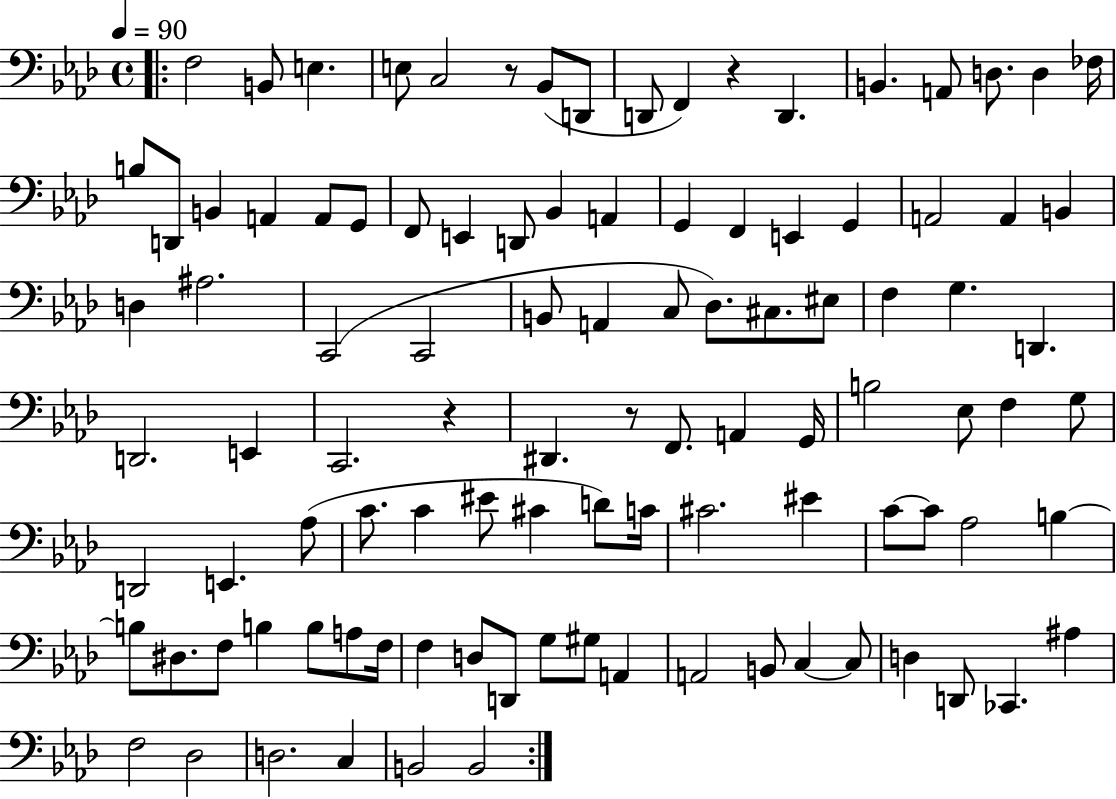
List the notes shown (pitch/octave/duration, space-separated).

F3/h B2/e E3/q. E3/e C3/h R/e Bb2/e D2/e D2/e F2/q R/q D2/q. B2/q. A2/e D3/e. D3/q Fb3/s B3/e D2/e B2/q A2/q A2/e G2/e F2/e E2/q D2/e Bb2/q A2/q G2/q F2/q E2/q G2/q A2/h A2/q B2/q D3/q A#3/h. C2/h C2/h B2/e A2/q C3/e Db3/e. C#3/e. E#3/e F3/q G3/q. D2/q. D2/h. E2/q C2/h. R/q D#2/q. R/e F2/e. A2/q G2/s B3/h Eb3/e F3/q G3/e D2/h E2/q. Ab3/e C4/e. C4/q E#4/e C#4/q D4/e C4/s C#4/h. E#4/q C4/e C4/e Ab3/h B3/q B3/e D#3/e. F3/e B3/q B3/e A3/e F3/s F3/q D3/e D2/e G3/e G#3/e A2/q A2/h B2/e C3/q C3/e D3/q D2/e Cb2/q. A#3/q F3/h Db3/h D3/h. C3/q B2/h B2/h